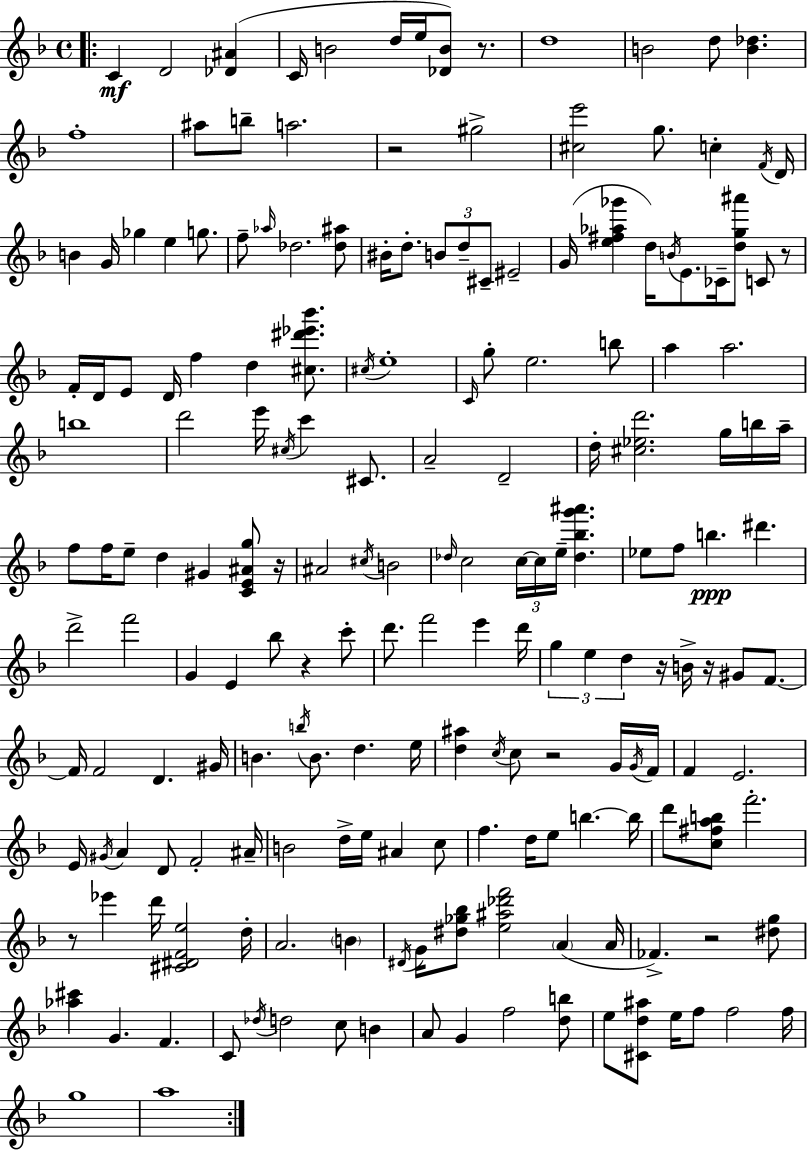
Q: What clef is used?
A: treble